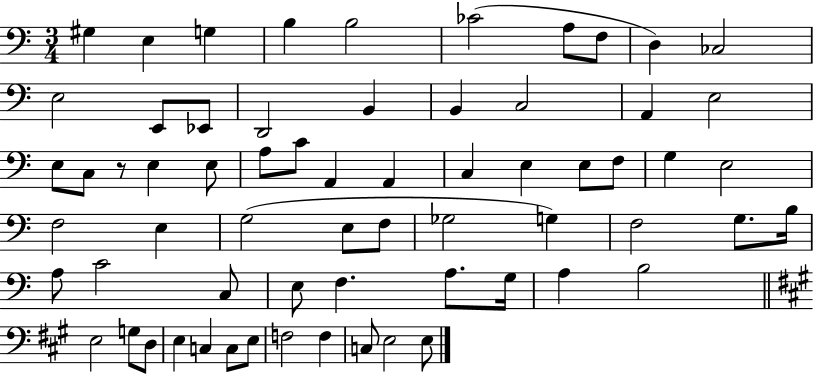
{
  \clef bass
  \numericTimeSignature
  \time 3/4
  \key c \major
  gis4 e4 g4 | b4 b2 | ces'2( a8 f8 | d4) ces2 | \break e2 e,8 ees,8 | d,2 b,4 | b,4 c2 | a,4 e2 | \break e8 c8 r8 e4 e8 | a8 c'8 a,4 a,4 | c4 e4 e8 f8 | g4 e2 | \break f2 e4 | g2( e8 f8 | ges2 g4) | f2 g8. b16 | \break a8 c'2 c8 | e8 f4. a8. g16 | a4 b2 | \bar "||" \break \key a \major e2 g8 d8 | e4 c4 c8 e8 | f2 f4 | c8 e2 e8 | \break \bar "|."
}